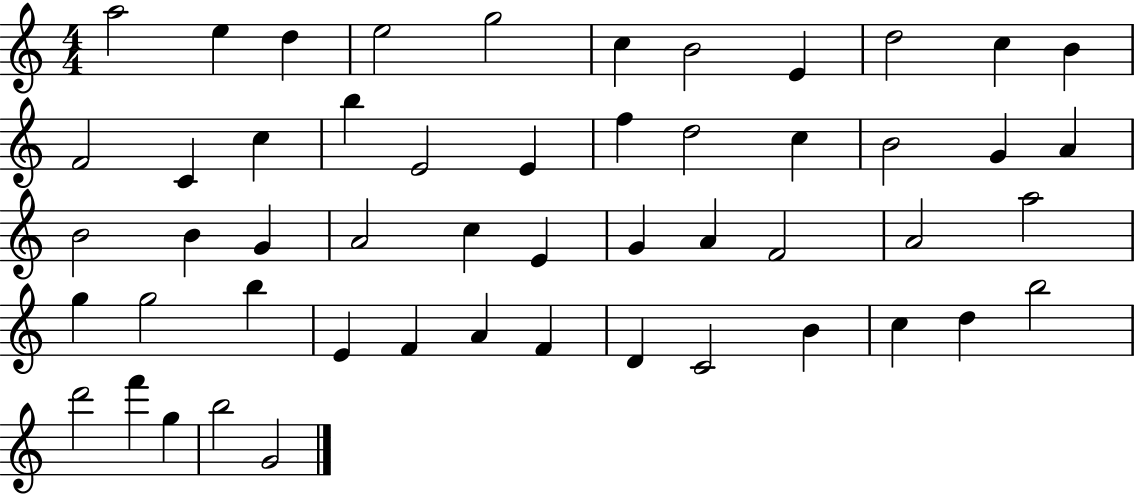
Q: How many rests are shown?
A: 0